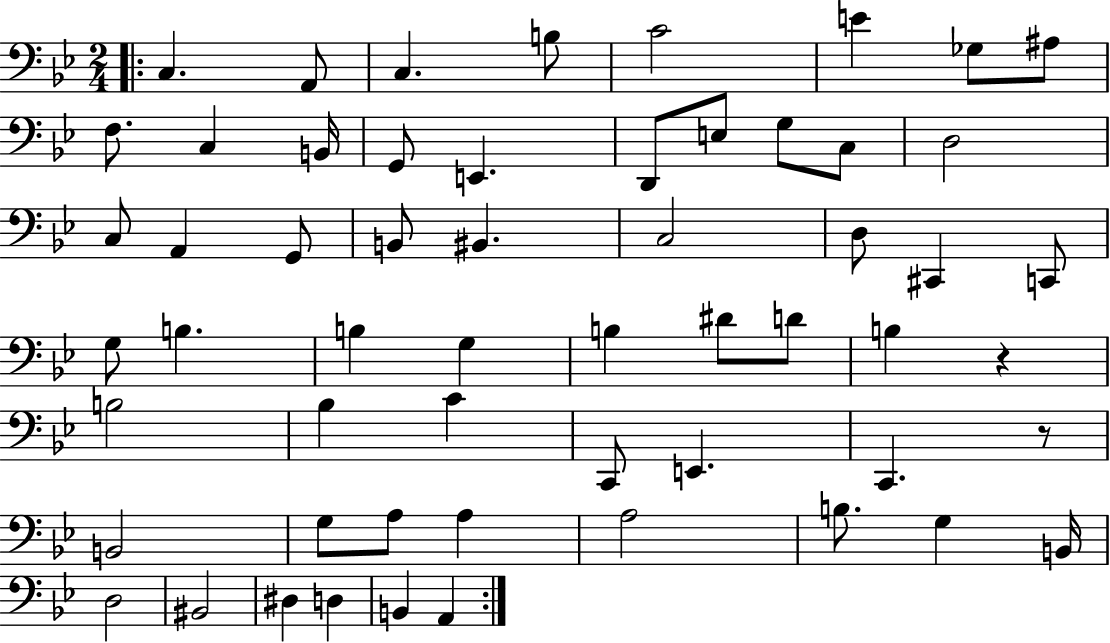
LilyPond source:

{
  \clef bass
  \numericTimeSignature
  \time 2/4
  \key bes \major
  \repeat volta 2 { \bar ".|:" c4. a,8 | c4. b8 | c'2 | e'4 ges8 ais8 | \break f8. c4 b,16 | g,8 e,4. | d,8 e8 g8 c8 | d2 | \break c8 a,4 g,8 | b,8 bis,4. | c2 | d8 cis,4 c,8 | \break g8 b4. | b4 g4 | b4 dis'8 d'8 | b4 r4 | \break b2 | bes4 c'4 | c,8 e,4. | c,4. r8 | \break b,2 | g8 a8 a4 | a2 | b8. g4 b,16 | \break d2 | bis,2 | dis4 d4 | b,4 a,4 | \break }
}